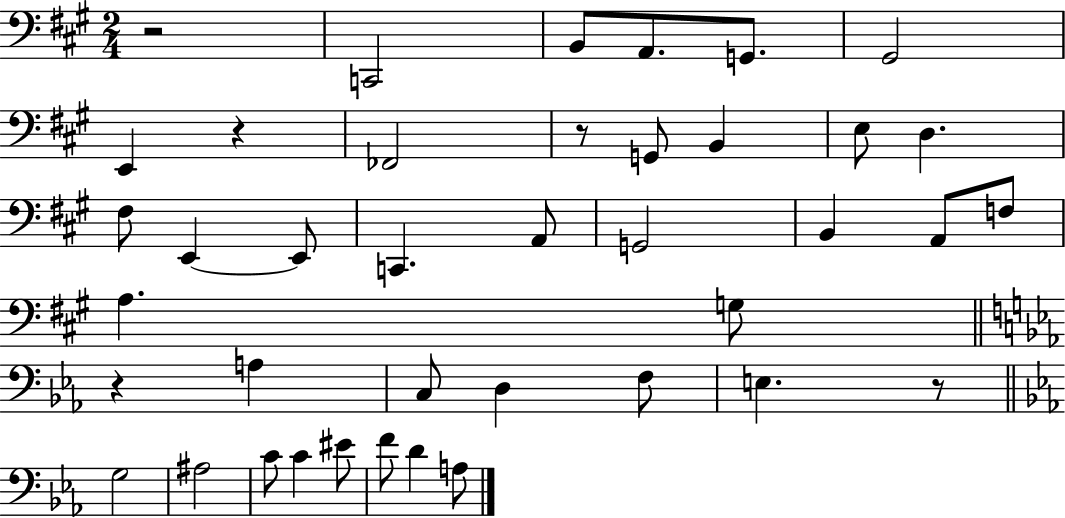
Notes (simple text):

R/h C2/h B2/e A2/e. G2/e. G#2/h E2/q R/q Fb2/h R/e G2/e B2/q E3/e D3/q. F#3/e E2/q E2/e C2/q. A2/e G2/h B2/q A2/e F3/e A3/q. G3/e R/q A3/q C3/e D3/q F3/e E3/q. R/e G3/h A#3/h C4/e C4/q E#4/e F4/e D4/q A3/e